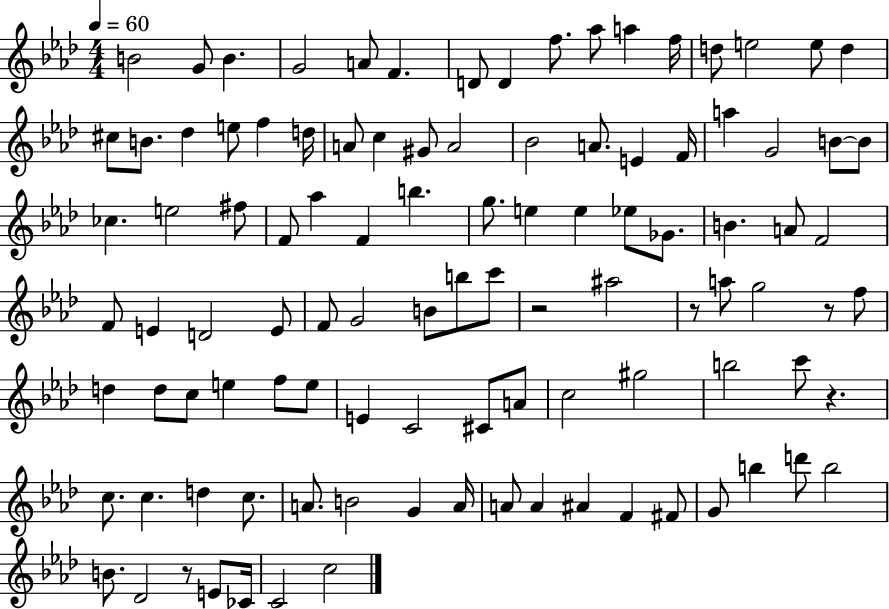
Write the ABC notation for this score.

X:1
T:
M:4/4
L:1/8
Q:1/4=60
K:Ab
=B4 G =B3 | G4 =A F3 | =D =D2 f3/2 a =a2 f/2 | =d =e4 =e =d2 |
^c =B3/2 d2 =e f2 =d/2 | =A c2 ^G =A4 | B4 =A3/2 =E2 F/2 | =a2 G4 =B- =B |
_c3 =e4 ^f | F a2 F2 =b3 | g3/2 =e2 =e2 _e _G3/2 | =B3 =A F4 |
F =E2 =D4 =E | F G4 =B =b c' | z4 ^a4 | z =a g4 z f |
=d2 =d c =e2 f =e | =E2 C4 ^C =A | c4 ^g4 | =b4 c' z3 |
c3/2 c3 =d2 c3/2 | =A3/2 =B4 G2 =A/2 | =A =A2 ^A2 F2 ^F | G =b2 =d' =b4 |
=B3/2 D4 z =E _C/2 | C4 c4 |]